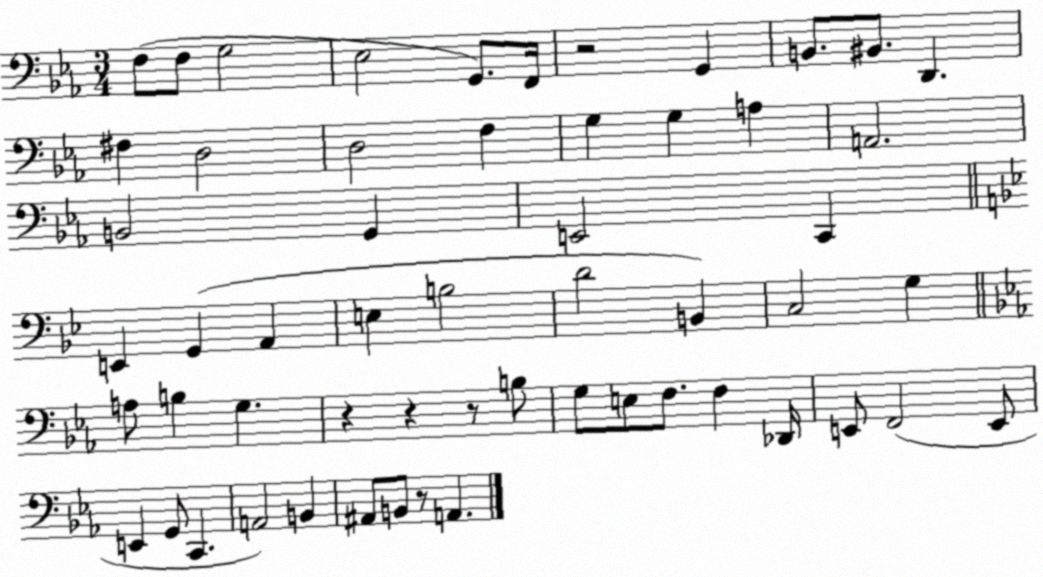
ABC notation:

X:1
T:
M:3/4
L:1/8
K:Eb clef=bass
(F, F, G,4 | E,4 G,,3/2) F,,/2 | z4 G,,2 | =B,,3/2 ^B,,3/2 D,,3 |
^F,2 D,4 | D,4 F,2 | G,2 G,2 =A,2 | =A,,6 |
=B,,4 G,,2 | =E,,4 C,,2 ||
K:Bb clef=bass
=E,,2 (G,,2 A,,2 | =E,2 =B,4 | D4 =B,,2) | C,4 G,2 ||
K:Eb clef=bass
=A, =B,2 G,3 | z2 z2 z =B, | G, =E, F,3/2 F,2 _D,,/2 | =E,, (F,,4 =E,, |
=E,,2 G,, C,,3 | =A,,4) =B,,2 | ^A,, =B,, z =A,,3 |]